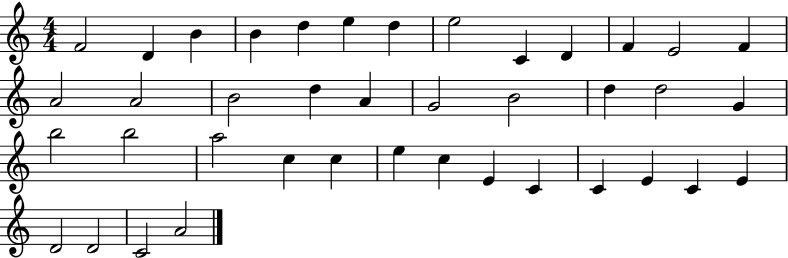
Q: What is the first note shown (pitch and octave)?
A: F4